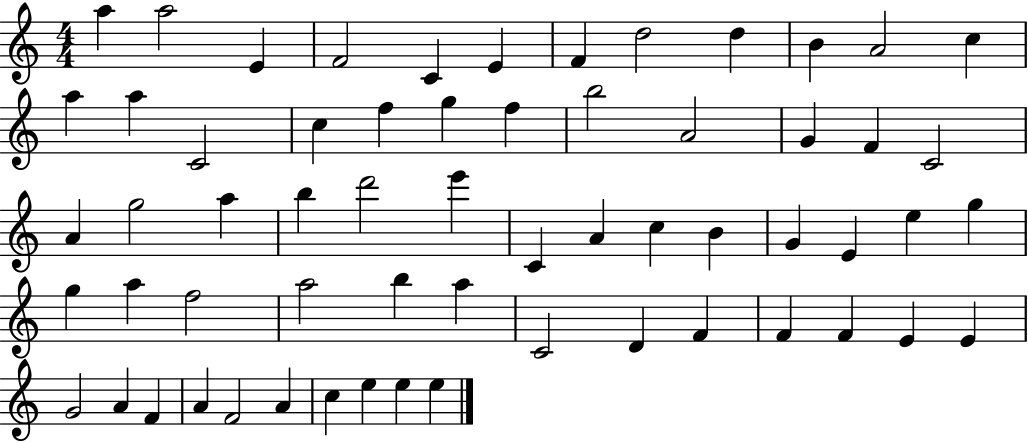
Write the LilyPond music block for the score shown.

{
  \clef treble
  \numericTimeSignature
  \time 4/4
  \key c \major
  a''4 a''2 e'4 | f'2 c'4 e'4 | f'4 d''2 d''4 | b'4 a'2 c''4 | \break a''4 a''4 c'2 | c''4 f''4 g''4 f''4 | b''2 a'2 | g'4 f'4 c'2 | \break a'4 g''2 a''4 | b''4 d'''2 e'''4 | c'4 a'4 c''4 b'4 | g'4 e'4 e''4 g''4 | \break g''4 a''4 f''2 | a''2 b''4 a''4 | c'2 d'4 f'4 | f'4 f'4 e'4 e'4 | \break g'2 a'4 f'4 | a'4 f'2 a'4 | c''4 e''4 e''4 e''4 | \bar "|."
}